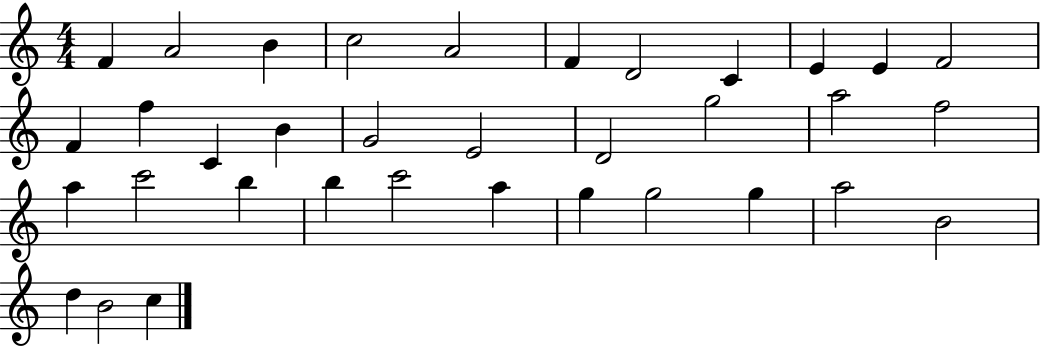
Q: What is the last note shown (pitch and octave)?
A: C5